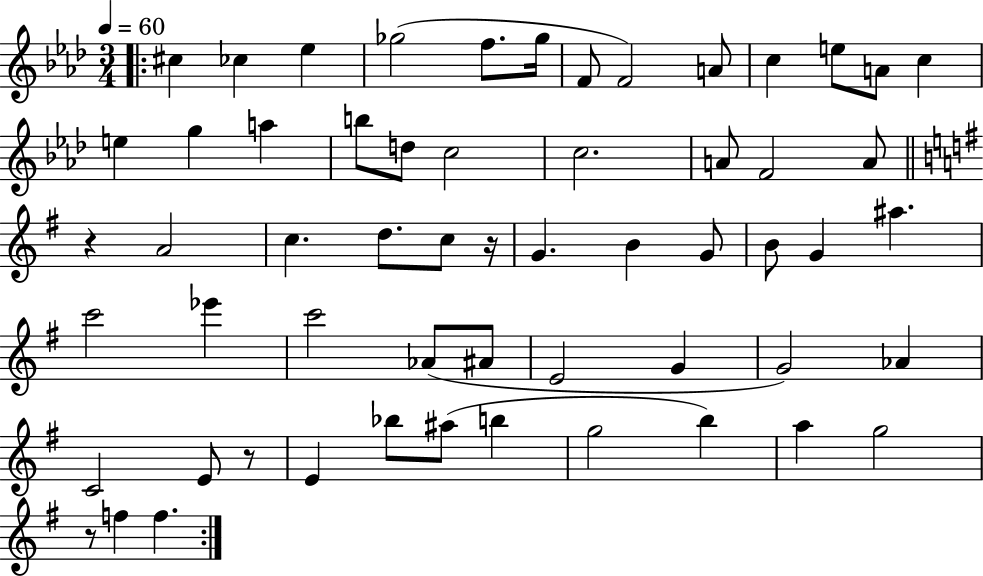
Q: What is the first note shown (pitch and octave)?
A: C#5